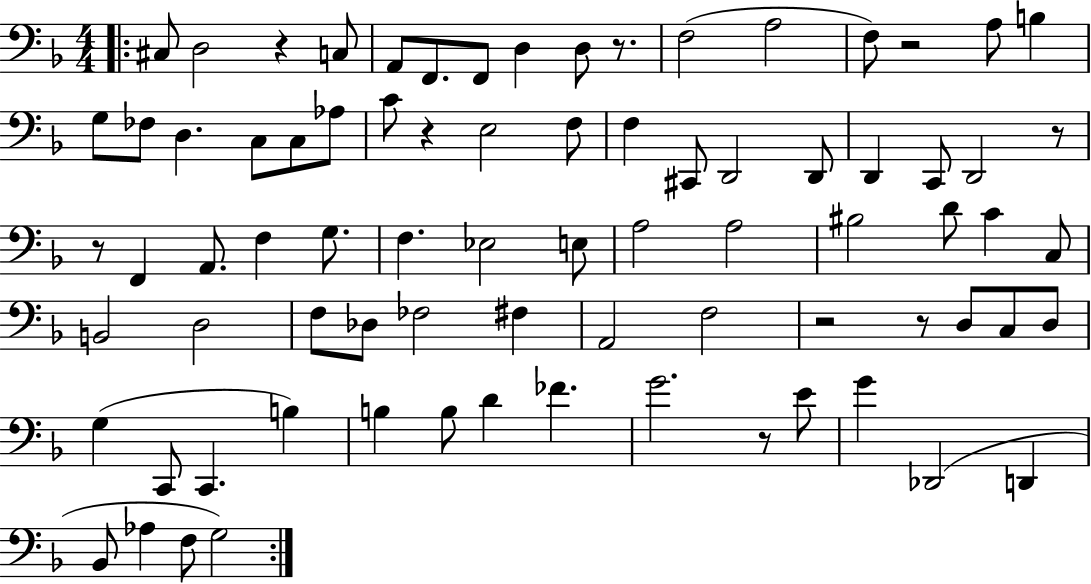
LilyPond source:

{
  \clef bass
  \numericTimeSignature
  \time 4/4
  \key f \major
  \repeat volta 2 { \bar ".|:" cis8 d2 r4 c8 | a,8 f,8. f,8 d4 d8 r8. | f2( a2 | f8) r2 a8 b4 | \break g8 fes8 d4. c8 c8 aes8 | c'8 r4 e2 f8 | f4 cis,8 d,2 d,8 | d,4 c,8 d,2 r8 | \break r8 f,4 a,8. f4 g8. | f4. ees2 e8 | a2 a2 | bis2 d'8 c'4 c8 | \break b,2 d2 | f8 des8 fes2 fis4 | a,2 f2 | r2 r8 d8 c8 d8 | \break g4( c,8 c,4. b4) | b4 b8 d'4 fes'4. | g'2. r8 e'8 | g'4 des,2( d,4 | \break bes,8 aes4 f8 g2) | }
}